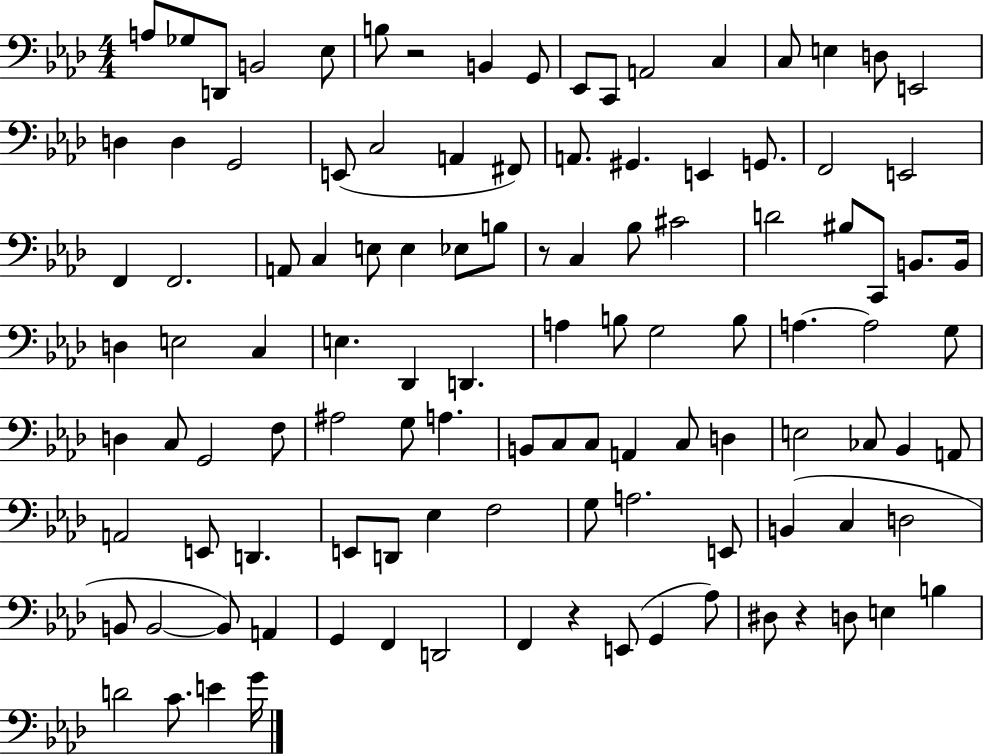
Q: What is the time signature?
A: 4/4